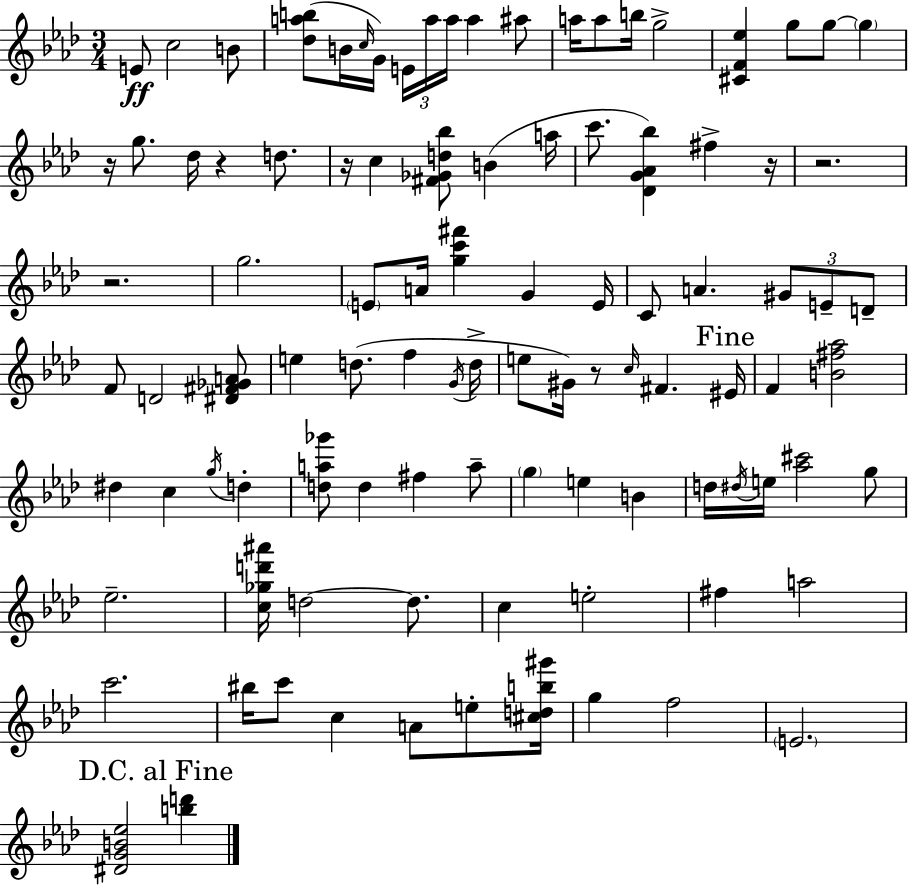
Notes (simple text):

E4/e C5/h B4/e [Db5,A5,B5]/e B4/s {C5/s} G4/s 3(E4/s A5/s A5/s) A5/q A#5/e A5/s A5/e B5/s G5/h [C#4,F4,Eb5]/q G5/e G5/e G5/q R/s G5/e. Db5/s R/q D5/e. R/s C5/q [F#4,Gb4,D5,Bb5]/e B4/q A5/s C6/e. [Db4,G4,Ab4,Bb5]/q F#5/q R/s R/h. R/h. G5/h. E4/e A4/s [G5,C6,F#6]/q G4/q E4/s C4/e A4/q. 3(G#4/e E4/e D4/e) F4/e D4/h [D#4,F#4,Gb4,A4]/e E5/q D5/e. F5/q {G4/s} D5/s E5/e G#4/s R/e {C5/s} F#4/q. E#4/s F4/q [B4,F#5,Ab5]/h D#5/q C5/q {G5/s} D5/q [D5,A5,Gb6]/e D5/q F#5/q A5/e G5/q E5/q B4/q D5/s {D#5/s} E5/s [Ab5,C#6]/h G5/e Eb5/h. [C5,Gb5,D6,A#6]/s D5/h D5/e. C5/q E5/h F#5/q A5/h C6/h. B#5/s C6/e C5/q A4/e E5/e [C#5,D5,B5,G#6]/s G5/q F5/h E4/h. [D#4,G4,B4,Eb5]/h [B5,D6]/q